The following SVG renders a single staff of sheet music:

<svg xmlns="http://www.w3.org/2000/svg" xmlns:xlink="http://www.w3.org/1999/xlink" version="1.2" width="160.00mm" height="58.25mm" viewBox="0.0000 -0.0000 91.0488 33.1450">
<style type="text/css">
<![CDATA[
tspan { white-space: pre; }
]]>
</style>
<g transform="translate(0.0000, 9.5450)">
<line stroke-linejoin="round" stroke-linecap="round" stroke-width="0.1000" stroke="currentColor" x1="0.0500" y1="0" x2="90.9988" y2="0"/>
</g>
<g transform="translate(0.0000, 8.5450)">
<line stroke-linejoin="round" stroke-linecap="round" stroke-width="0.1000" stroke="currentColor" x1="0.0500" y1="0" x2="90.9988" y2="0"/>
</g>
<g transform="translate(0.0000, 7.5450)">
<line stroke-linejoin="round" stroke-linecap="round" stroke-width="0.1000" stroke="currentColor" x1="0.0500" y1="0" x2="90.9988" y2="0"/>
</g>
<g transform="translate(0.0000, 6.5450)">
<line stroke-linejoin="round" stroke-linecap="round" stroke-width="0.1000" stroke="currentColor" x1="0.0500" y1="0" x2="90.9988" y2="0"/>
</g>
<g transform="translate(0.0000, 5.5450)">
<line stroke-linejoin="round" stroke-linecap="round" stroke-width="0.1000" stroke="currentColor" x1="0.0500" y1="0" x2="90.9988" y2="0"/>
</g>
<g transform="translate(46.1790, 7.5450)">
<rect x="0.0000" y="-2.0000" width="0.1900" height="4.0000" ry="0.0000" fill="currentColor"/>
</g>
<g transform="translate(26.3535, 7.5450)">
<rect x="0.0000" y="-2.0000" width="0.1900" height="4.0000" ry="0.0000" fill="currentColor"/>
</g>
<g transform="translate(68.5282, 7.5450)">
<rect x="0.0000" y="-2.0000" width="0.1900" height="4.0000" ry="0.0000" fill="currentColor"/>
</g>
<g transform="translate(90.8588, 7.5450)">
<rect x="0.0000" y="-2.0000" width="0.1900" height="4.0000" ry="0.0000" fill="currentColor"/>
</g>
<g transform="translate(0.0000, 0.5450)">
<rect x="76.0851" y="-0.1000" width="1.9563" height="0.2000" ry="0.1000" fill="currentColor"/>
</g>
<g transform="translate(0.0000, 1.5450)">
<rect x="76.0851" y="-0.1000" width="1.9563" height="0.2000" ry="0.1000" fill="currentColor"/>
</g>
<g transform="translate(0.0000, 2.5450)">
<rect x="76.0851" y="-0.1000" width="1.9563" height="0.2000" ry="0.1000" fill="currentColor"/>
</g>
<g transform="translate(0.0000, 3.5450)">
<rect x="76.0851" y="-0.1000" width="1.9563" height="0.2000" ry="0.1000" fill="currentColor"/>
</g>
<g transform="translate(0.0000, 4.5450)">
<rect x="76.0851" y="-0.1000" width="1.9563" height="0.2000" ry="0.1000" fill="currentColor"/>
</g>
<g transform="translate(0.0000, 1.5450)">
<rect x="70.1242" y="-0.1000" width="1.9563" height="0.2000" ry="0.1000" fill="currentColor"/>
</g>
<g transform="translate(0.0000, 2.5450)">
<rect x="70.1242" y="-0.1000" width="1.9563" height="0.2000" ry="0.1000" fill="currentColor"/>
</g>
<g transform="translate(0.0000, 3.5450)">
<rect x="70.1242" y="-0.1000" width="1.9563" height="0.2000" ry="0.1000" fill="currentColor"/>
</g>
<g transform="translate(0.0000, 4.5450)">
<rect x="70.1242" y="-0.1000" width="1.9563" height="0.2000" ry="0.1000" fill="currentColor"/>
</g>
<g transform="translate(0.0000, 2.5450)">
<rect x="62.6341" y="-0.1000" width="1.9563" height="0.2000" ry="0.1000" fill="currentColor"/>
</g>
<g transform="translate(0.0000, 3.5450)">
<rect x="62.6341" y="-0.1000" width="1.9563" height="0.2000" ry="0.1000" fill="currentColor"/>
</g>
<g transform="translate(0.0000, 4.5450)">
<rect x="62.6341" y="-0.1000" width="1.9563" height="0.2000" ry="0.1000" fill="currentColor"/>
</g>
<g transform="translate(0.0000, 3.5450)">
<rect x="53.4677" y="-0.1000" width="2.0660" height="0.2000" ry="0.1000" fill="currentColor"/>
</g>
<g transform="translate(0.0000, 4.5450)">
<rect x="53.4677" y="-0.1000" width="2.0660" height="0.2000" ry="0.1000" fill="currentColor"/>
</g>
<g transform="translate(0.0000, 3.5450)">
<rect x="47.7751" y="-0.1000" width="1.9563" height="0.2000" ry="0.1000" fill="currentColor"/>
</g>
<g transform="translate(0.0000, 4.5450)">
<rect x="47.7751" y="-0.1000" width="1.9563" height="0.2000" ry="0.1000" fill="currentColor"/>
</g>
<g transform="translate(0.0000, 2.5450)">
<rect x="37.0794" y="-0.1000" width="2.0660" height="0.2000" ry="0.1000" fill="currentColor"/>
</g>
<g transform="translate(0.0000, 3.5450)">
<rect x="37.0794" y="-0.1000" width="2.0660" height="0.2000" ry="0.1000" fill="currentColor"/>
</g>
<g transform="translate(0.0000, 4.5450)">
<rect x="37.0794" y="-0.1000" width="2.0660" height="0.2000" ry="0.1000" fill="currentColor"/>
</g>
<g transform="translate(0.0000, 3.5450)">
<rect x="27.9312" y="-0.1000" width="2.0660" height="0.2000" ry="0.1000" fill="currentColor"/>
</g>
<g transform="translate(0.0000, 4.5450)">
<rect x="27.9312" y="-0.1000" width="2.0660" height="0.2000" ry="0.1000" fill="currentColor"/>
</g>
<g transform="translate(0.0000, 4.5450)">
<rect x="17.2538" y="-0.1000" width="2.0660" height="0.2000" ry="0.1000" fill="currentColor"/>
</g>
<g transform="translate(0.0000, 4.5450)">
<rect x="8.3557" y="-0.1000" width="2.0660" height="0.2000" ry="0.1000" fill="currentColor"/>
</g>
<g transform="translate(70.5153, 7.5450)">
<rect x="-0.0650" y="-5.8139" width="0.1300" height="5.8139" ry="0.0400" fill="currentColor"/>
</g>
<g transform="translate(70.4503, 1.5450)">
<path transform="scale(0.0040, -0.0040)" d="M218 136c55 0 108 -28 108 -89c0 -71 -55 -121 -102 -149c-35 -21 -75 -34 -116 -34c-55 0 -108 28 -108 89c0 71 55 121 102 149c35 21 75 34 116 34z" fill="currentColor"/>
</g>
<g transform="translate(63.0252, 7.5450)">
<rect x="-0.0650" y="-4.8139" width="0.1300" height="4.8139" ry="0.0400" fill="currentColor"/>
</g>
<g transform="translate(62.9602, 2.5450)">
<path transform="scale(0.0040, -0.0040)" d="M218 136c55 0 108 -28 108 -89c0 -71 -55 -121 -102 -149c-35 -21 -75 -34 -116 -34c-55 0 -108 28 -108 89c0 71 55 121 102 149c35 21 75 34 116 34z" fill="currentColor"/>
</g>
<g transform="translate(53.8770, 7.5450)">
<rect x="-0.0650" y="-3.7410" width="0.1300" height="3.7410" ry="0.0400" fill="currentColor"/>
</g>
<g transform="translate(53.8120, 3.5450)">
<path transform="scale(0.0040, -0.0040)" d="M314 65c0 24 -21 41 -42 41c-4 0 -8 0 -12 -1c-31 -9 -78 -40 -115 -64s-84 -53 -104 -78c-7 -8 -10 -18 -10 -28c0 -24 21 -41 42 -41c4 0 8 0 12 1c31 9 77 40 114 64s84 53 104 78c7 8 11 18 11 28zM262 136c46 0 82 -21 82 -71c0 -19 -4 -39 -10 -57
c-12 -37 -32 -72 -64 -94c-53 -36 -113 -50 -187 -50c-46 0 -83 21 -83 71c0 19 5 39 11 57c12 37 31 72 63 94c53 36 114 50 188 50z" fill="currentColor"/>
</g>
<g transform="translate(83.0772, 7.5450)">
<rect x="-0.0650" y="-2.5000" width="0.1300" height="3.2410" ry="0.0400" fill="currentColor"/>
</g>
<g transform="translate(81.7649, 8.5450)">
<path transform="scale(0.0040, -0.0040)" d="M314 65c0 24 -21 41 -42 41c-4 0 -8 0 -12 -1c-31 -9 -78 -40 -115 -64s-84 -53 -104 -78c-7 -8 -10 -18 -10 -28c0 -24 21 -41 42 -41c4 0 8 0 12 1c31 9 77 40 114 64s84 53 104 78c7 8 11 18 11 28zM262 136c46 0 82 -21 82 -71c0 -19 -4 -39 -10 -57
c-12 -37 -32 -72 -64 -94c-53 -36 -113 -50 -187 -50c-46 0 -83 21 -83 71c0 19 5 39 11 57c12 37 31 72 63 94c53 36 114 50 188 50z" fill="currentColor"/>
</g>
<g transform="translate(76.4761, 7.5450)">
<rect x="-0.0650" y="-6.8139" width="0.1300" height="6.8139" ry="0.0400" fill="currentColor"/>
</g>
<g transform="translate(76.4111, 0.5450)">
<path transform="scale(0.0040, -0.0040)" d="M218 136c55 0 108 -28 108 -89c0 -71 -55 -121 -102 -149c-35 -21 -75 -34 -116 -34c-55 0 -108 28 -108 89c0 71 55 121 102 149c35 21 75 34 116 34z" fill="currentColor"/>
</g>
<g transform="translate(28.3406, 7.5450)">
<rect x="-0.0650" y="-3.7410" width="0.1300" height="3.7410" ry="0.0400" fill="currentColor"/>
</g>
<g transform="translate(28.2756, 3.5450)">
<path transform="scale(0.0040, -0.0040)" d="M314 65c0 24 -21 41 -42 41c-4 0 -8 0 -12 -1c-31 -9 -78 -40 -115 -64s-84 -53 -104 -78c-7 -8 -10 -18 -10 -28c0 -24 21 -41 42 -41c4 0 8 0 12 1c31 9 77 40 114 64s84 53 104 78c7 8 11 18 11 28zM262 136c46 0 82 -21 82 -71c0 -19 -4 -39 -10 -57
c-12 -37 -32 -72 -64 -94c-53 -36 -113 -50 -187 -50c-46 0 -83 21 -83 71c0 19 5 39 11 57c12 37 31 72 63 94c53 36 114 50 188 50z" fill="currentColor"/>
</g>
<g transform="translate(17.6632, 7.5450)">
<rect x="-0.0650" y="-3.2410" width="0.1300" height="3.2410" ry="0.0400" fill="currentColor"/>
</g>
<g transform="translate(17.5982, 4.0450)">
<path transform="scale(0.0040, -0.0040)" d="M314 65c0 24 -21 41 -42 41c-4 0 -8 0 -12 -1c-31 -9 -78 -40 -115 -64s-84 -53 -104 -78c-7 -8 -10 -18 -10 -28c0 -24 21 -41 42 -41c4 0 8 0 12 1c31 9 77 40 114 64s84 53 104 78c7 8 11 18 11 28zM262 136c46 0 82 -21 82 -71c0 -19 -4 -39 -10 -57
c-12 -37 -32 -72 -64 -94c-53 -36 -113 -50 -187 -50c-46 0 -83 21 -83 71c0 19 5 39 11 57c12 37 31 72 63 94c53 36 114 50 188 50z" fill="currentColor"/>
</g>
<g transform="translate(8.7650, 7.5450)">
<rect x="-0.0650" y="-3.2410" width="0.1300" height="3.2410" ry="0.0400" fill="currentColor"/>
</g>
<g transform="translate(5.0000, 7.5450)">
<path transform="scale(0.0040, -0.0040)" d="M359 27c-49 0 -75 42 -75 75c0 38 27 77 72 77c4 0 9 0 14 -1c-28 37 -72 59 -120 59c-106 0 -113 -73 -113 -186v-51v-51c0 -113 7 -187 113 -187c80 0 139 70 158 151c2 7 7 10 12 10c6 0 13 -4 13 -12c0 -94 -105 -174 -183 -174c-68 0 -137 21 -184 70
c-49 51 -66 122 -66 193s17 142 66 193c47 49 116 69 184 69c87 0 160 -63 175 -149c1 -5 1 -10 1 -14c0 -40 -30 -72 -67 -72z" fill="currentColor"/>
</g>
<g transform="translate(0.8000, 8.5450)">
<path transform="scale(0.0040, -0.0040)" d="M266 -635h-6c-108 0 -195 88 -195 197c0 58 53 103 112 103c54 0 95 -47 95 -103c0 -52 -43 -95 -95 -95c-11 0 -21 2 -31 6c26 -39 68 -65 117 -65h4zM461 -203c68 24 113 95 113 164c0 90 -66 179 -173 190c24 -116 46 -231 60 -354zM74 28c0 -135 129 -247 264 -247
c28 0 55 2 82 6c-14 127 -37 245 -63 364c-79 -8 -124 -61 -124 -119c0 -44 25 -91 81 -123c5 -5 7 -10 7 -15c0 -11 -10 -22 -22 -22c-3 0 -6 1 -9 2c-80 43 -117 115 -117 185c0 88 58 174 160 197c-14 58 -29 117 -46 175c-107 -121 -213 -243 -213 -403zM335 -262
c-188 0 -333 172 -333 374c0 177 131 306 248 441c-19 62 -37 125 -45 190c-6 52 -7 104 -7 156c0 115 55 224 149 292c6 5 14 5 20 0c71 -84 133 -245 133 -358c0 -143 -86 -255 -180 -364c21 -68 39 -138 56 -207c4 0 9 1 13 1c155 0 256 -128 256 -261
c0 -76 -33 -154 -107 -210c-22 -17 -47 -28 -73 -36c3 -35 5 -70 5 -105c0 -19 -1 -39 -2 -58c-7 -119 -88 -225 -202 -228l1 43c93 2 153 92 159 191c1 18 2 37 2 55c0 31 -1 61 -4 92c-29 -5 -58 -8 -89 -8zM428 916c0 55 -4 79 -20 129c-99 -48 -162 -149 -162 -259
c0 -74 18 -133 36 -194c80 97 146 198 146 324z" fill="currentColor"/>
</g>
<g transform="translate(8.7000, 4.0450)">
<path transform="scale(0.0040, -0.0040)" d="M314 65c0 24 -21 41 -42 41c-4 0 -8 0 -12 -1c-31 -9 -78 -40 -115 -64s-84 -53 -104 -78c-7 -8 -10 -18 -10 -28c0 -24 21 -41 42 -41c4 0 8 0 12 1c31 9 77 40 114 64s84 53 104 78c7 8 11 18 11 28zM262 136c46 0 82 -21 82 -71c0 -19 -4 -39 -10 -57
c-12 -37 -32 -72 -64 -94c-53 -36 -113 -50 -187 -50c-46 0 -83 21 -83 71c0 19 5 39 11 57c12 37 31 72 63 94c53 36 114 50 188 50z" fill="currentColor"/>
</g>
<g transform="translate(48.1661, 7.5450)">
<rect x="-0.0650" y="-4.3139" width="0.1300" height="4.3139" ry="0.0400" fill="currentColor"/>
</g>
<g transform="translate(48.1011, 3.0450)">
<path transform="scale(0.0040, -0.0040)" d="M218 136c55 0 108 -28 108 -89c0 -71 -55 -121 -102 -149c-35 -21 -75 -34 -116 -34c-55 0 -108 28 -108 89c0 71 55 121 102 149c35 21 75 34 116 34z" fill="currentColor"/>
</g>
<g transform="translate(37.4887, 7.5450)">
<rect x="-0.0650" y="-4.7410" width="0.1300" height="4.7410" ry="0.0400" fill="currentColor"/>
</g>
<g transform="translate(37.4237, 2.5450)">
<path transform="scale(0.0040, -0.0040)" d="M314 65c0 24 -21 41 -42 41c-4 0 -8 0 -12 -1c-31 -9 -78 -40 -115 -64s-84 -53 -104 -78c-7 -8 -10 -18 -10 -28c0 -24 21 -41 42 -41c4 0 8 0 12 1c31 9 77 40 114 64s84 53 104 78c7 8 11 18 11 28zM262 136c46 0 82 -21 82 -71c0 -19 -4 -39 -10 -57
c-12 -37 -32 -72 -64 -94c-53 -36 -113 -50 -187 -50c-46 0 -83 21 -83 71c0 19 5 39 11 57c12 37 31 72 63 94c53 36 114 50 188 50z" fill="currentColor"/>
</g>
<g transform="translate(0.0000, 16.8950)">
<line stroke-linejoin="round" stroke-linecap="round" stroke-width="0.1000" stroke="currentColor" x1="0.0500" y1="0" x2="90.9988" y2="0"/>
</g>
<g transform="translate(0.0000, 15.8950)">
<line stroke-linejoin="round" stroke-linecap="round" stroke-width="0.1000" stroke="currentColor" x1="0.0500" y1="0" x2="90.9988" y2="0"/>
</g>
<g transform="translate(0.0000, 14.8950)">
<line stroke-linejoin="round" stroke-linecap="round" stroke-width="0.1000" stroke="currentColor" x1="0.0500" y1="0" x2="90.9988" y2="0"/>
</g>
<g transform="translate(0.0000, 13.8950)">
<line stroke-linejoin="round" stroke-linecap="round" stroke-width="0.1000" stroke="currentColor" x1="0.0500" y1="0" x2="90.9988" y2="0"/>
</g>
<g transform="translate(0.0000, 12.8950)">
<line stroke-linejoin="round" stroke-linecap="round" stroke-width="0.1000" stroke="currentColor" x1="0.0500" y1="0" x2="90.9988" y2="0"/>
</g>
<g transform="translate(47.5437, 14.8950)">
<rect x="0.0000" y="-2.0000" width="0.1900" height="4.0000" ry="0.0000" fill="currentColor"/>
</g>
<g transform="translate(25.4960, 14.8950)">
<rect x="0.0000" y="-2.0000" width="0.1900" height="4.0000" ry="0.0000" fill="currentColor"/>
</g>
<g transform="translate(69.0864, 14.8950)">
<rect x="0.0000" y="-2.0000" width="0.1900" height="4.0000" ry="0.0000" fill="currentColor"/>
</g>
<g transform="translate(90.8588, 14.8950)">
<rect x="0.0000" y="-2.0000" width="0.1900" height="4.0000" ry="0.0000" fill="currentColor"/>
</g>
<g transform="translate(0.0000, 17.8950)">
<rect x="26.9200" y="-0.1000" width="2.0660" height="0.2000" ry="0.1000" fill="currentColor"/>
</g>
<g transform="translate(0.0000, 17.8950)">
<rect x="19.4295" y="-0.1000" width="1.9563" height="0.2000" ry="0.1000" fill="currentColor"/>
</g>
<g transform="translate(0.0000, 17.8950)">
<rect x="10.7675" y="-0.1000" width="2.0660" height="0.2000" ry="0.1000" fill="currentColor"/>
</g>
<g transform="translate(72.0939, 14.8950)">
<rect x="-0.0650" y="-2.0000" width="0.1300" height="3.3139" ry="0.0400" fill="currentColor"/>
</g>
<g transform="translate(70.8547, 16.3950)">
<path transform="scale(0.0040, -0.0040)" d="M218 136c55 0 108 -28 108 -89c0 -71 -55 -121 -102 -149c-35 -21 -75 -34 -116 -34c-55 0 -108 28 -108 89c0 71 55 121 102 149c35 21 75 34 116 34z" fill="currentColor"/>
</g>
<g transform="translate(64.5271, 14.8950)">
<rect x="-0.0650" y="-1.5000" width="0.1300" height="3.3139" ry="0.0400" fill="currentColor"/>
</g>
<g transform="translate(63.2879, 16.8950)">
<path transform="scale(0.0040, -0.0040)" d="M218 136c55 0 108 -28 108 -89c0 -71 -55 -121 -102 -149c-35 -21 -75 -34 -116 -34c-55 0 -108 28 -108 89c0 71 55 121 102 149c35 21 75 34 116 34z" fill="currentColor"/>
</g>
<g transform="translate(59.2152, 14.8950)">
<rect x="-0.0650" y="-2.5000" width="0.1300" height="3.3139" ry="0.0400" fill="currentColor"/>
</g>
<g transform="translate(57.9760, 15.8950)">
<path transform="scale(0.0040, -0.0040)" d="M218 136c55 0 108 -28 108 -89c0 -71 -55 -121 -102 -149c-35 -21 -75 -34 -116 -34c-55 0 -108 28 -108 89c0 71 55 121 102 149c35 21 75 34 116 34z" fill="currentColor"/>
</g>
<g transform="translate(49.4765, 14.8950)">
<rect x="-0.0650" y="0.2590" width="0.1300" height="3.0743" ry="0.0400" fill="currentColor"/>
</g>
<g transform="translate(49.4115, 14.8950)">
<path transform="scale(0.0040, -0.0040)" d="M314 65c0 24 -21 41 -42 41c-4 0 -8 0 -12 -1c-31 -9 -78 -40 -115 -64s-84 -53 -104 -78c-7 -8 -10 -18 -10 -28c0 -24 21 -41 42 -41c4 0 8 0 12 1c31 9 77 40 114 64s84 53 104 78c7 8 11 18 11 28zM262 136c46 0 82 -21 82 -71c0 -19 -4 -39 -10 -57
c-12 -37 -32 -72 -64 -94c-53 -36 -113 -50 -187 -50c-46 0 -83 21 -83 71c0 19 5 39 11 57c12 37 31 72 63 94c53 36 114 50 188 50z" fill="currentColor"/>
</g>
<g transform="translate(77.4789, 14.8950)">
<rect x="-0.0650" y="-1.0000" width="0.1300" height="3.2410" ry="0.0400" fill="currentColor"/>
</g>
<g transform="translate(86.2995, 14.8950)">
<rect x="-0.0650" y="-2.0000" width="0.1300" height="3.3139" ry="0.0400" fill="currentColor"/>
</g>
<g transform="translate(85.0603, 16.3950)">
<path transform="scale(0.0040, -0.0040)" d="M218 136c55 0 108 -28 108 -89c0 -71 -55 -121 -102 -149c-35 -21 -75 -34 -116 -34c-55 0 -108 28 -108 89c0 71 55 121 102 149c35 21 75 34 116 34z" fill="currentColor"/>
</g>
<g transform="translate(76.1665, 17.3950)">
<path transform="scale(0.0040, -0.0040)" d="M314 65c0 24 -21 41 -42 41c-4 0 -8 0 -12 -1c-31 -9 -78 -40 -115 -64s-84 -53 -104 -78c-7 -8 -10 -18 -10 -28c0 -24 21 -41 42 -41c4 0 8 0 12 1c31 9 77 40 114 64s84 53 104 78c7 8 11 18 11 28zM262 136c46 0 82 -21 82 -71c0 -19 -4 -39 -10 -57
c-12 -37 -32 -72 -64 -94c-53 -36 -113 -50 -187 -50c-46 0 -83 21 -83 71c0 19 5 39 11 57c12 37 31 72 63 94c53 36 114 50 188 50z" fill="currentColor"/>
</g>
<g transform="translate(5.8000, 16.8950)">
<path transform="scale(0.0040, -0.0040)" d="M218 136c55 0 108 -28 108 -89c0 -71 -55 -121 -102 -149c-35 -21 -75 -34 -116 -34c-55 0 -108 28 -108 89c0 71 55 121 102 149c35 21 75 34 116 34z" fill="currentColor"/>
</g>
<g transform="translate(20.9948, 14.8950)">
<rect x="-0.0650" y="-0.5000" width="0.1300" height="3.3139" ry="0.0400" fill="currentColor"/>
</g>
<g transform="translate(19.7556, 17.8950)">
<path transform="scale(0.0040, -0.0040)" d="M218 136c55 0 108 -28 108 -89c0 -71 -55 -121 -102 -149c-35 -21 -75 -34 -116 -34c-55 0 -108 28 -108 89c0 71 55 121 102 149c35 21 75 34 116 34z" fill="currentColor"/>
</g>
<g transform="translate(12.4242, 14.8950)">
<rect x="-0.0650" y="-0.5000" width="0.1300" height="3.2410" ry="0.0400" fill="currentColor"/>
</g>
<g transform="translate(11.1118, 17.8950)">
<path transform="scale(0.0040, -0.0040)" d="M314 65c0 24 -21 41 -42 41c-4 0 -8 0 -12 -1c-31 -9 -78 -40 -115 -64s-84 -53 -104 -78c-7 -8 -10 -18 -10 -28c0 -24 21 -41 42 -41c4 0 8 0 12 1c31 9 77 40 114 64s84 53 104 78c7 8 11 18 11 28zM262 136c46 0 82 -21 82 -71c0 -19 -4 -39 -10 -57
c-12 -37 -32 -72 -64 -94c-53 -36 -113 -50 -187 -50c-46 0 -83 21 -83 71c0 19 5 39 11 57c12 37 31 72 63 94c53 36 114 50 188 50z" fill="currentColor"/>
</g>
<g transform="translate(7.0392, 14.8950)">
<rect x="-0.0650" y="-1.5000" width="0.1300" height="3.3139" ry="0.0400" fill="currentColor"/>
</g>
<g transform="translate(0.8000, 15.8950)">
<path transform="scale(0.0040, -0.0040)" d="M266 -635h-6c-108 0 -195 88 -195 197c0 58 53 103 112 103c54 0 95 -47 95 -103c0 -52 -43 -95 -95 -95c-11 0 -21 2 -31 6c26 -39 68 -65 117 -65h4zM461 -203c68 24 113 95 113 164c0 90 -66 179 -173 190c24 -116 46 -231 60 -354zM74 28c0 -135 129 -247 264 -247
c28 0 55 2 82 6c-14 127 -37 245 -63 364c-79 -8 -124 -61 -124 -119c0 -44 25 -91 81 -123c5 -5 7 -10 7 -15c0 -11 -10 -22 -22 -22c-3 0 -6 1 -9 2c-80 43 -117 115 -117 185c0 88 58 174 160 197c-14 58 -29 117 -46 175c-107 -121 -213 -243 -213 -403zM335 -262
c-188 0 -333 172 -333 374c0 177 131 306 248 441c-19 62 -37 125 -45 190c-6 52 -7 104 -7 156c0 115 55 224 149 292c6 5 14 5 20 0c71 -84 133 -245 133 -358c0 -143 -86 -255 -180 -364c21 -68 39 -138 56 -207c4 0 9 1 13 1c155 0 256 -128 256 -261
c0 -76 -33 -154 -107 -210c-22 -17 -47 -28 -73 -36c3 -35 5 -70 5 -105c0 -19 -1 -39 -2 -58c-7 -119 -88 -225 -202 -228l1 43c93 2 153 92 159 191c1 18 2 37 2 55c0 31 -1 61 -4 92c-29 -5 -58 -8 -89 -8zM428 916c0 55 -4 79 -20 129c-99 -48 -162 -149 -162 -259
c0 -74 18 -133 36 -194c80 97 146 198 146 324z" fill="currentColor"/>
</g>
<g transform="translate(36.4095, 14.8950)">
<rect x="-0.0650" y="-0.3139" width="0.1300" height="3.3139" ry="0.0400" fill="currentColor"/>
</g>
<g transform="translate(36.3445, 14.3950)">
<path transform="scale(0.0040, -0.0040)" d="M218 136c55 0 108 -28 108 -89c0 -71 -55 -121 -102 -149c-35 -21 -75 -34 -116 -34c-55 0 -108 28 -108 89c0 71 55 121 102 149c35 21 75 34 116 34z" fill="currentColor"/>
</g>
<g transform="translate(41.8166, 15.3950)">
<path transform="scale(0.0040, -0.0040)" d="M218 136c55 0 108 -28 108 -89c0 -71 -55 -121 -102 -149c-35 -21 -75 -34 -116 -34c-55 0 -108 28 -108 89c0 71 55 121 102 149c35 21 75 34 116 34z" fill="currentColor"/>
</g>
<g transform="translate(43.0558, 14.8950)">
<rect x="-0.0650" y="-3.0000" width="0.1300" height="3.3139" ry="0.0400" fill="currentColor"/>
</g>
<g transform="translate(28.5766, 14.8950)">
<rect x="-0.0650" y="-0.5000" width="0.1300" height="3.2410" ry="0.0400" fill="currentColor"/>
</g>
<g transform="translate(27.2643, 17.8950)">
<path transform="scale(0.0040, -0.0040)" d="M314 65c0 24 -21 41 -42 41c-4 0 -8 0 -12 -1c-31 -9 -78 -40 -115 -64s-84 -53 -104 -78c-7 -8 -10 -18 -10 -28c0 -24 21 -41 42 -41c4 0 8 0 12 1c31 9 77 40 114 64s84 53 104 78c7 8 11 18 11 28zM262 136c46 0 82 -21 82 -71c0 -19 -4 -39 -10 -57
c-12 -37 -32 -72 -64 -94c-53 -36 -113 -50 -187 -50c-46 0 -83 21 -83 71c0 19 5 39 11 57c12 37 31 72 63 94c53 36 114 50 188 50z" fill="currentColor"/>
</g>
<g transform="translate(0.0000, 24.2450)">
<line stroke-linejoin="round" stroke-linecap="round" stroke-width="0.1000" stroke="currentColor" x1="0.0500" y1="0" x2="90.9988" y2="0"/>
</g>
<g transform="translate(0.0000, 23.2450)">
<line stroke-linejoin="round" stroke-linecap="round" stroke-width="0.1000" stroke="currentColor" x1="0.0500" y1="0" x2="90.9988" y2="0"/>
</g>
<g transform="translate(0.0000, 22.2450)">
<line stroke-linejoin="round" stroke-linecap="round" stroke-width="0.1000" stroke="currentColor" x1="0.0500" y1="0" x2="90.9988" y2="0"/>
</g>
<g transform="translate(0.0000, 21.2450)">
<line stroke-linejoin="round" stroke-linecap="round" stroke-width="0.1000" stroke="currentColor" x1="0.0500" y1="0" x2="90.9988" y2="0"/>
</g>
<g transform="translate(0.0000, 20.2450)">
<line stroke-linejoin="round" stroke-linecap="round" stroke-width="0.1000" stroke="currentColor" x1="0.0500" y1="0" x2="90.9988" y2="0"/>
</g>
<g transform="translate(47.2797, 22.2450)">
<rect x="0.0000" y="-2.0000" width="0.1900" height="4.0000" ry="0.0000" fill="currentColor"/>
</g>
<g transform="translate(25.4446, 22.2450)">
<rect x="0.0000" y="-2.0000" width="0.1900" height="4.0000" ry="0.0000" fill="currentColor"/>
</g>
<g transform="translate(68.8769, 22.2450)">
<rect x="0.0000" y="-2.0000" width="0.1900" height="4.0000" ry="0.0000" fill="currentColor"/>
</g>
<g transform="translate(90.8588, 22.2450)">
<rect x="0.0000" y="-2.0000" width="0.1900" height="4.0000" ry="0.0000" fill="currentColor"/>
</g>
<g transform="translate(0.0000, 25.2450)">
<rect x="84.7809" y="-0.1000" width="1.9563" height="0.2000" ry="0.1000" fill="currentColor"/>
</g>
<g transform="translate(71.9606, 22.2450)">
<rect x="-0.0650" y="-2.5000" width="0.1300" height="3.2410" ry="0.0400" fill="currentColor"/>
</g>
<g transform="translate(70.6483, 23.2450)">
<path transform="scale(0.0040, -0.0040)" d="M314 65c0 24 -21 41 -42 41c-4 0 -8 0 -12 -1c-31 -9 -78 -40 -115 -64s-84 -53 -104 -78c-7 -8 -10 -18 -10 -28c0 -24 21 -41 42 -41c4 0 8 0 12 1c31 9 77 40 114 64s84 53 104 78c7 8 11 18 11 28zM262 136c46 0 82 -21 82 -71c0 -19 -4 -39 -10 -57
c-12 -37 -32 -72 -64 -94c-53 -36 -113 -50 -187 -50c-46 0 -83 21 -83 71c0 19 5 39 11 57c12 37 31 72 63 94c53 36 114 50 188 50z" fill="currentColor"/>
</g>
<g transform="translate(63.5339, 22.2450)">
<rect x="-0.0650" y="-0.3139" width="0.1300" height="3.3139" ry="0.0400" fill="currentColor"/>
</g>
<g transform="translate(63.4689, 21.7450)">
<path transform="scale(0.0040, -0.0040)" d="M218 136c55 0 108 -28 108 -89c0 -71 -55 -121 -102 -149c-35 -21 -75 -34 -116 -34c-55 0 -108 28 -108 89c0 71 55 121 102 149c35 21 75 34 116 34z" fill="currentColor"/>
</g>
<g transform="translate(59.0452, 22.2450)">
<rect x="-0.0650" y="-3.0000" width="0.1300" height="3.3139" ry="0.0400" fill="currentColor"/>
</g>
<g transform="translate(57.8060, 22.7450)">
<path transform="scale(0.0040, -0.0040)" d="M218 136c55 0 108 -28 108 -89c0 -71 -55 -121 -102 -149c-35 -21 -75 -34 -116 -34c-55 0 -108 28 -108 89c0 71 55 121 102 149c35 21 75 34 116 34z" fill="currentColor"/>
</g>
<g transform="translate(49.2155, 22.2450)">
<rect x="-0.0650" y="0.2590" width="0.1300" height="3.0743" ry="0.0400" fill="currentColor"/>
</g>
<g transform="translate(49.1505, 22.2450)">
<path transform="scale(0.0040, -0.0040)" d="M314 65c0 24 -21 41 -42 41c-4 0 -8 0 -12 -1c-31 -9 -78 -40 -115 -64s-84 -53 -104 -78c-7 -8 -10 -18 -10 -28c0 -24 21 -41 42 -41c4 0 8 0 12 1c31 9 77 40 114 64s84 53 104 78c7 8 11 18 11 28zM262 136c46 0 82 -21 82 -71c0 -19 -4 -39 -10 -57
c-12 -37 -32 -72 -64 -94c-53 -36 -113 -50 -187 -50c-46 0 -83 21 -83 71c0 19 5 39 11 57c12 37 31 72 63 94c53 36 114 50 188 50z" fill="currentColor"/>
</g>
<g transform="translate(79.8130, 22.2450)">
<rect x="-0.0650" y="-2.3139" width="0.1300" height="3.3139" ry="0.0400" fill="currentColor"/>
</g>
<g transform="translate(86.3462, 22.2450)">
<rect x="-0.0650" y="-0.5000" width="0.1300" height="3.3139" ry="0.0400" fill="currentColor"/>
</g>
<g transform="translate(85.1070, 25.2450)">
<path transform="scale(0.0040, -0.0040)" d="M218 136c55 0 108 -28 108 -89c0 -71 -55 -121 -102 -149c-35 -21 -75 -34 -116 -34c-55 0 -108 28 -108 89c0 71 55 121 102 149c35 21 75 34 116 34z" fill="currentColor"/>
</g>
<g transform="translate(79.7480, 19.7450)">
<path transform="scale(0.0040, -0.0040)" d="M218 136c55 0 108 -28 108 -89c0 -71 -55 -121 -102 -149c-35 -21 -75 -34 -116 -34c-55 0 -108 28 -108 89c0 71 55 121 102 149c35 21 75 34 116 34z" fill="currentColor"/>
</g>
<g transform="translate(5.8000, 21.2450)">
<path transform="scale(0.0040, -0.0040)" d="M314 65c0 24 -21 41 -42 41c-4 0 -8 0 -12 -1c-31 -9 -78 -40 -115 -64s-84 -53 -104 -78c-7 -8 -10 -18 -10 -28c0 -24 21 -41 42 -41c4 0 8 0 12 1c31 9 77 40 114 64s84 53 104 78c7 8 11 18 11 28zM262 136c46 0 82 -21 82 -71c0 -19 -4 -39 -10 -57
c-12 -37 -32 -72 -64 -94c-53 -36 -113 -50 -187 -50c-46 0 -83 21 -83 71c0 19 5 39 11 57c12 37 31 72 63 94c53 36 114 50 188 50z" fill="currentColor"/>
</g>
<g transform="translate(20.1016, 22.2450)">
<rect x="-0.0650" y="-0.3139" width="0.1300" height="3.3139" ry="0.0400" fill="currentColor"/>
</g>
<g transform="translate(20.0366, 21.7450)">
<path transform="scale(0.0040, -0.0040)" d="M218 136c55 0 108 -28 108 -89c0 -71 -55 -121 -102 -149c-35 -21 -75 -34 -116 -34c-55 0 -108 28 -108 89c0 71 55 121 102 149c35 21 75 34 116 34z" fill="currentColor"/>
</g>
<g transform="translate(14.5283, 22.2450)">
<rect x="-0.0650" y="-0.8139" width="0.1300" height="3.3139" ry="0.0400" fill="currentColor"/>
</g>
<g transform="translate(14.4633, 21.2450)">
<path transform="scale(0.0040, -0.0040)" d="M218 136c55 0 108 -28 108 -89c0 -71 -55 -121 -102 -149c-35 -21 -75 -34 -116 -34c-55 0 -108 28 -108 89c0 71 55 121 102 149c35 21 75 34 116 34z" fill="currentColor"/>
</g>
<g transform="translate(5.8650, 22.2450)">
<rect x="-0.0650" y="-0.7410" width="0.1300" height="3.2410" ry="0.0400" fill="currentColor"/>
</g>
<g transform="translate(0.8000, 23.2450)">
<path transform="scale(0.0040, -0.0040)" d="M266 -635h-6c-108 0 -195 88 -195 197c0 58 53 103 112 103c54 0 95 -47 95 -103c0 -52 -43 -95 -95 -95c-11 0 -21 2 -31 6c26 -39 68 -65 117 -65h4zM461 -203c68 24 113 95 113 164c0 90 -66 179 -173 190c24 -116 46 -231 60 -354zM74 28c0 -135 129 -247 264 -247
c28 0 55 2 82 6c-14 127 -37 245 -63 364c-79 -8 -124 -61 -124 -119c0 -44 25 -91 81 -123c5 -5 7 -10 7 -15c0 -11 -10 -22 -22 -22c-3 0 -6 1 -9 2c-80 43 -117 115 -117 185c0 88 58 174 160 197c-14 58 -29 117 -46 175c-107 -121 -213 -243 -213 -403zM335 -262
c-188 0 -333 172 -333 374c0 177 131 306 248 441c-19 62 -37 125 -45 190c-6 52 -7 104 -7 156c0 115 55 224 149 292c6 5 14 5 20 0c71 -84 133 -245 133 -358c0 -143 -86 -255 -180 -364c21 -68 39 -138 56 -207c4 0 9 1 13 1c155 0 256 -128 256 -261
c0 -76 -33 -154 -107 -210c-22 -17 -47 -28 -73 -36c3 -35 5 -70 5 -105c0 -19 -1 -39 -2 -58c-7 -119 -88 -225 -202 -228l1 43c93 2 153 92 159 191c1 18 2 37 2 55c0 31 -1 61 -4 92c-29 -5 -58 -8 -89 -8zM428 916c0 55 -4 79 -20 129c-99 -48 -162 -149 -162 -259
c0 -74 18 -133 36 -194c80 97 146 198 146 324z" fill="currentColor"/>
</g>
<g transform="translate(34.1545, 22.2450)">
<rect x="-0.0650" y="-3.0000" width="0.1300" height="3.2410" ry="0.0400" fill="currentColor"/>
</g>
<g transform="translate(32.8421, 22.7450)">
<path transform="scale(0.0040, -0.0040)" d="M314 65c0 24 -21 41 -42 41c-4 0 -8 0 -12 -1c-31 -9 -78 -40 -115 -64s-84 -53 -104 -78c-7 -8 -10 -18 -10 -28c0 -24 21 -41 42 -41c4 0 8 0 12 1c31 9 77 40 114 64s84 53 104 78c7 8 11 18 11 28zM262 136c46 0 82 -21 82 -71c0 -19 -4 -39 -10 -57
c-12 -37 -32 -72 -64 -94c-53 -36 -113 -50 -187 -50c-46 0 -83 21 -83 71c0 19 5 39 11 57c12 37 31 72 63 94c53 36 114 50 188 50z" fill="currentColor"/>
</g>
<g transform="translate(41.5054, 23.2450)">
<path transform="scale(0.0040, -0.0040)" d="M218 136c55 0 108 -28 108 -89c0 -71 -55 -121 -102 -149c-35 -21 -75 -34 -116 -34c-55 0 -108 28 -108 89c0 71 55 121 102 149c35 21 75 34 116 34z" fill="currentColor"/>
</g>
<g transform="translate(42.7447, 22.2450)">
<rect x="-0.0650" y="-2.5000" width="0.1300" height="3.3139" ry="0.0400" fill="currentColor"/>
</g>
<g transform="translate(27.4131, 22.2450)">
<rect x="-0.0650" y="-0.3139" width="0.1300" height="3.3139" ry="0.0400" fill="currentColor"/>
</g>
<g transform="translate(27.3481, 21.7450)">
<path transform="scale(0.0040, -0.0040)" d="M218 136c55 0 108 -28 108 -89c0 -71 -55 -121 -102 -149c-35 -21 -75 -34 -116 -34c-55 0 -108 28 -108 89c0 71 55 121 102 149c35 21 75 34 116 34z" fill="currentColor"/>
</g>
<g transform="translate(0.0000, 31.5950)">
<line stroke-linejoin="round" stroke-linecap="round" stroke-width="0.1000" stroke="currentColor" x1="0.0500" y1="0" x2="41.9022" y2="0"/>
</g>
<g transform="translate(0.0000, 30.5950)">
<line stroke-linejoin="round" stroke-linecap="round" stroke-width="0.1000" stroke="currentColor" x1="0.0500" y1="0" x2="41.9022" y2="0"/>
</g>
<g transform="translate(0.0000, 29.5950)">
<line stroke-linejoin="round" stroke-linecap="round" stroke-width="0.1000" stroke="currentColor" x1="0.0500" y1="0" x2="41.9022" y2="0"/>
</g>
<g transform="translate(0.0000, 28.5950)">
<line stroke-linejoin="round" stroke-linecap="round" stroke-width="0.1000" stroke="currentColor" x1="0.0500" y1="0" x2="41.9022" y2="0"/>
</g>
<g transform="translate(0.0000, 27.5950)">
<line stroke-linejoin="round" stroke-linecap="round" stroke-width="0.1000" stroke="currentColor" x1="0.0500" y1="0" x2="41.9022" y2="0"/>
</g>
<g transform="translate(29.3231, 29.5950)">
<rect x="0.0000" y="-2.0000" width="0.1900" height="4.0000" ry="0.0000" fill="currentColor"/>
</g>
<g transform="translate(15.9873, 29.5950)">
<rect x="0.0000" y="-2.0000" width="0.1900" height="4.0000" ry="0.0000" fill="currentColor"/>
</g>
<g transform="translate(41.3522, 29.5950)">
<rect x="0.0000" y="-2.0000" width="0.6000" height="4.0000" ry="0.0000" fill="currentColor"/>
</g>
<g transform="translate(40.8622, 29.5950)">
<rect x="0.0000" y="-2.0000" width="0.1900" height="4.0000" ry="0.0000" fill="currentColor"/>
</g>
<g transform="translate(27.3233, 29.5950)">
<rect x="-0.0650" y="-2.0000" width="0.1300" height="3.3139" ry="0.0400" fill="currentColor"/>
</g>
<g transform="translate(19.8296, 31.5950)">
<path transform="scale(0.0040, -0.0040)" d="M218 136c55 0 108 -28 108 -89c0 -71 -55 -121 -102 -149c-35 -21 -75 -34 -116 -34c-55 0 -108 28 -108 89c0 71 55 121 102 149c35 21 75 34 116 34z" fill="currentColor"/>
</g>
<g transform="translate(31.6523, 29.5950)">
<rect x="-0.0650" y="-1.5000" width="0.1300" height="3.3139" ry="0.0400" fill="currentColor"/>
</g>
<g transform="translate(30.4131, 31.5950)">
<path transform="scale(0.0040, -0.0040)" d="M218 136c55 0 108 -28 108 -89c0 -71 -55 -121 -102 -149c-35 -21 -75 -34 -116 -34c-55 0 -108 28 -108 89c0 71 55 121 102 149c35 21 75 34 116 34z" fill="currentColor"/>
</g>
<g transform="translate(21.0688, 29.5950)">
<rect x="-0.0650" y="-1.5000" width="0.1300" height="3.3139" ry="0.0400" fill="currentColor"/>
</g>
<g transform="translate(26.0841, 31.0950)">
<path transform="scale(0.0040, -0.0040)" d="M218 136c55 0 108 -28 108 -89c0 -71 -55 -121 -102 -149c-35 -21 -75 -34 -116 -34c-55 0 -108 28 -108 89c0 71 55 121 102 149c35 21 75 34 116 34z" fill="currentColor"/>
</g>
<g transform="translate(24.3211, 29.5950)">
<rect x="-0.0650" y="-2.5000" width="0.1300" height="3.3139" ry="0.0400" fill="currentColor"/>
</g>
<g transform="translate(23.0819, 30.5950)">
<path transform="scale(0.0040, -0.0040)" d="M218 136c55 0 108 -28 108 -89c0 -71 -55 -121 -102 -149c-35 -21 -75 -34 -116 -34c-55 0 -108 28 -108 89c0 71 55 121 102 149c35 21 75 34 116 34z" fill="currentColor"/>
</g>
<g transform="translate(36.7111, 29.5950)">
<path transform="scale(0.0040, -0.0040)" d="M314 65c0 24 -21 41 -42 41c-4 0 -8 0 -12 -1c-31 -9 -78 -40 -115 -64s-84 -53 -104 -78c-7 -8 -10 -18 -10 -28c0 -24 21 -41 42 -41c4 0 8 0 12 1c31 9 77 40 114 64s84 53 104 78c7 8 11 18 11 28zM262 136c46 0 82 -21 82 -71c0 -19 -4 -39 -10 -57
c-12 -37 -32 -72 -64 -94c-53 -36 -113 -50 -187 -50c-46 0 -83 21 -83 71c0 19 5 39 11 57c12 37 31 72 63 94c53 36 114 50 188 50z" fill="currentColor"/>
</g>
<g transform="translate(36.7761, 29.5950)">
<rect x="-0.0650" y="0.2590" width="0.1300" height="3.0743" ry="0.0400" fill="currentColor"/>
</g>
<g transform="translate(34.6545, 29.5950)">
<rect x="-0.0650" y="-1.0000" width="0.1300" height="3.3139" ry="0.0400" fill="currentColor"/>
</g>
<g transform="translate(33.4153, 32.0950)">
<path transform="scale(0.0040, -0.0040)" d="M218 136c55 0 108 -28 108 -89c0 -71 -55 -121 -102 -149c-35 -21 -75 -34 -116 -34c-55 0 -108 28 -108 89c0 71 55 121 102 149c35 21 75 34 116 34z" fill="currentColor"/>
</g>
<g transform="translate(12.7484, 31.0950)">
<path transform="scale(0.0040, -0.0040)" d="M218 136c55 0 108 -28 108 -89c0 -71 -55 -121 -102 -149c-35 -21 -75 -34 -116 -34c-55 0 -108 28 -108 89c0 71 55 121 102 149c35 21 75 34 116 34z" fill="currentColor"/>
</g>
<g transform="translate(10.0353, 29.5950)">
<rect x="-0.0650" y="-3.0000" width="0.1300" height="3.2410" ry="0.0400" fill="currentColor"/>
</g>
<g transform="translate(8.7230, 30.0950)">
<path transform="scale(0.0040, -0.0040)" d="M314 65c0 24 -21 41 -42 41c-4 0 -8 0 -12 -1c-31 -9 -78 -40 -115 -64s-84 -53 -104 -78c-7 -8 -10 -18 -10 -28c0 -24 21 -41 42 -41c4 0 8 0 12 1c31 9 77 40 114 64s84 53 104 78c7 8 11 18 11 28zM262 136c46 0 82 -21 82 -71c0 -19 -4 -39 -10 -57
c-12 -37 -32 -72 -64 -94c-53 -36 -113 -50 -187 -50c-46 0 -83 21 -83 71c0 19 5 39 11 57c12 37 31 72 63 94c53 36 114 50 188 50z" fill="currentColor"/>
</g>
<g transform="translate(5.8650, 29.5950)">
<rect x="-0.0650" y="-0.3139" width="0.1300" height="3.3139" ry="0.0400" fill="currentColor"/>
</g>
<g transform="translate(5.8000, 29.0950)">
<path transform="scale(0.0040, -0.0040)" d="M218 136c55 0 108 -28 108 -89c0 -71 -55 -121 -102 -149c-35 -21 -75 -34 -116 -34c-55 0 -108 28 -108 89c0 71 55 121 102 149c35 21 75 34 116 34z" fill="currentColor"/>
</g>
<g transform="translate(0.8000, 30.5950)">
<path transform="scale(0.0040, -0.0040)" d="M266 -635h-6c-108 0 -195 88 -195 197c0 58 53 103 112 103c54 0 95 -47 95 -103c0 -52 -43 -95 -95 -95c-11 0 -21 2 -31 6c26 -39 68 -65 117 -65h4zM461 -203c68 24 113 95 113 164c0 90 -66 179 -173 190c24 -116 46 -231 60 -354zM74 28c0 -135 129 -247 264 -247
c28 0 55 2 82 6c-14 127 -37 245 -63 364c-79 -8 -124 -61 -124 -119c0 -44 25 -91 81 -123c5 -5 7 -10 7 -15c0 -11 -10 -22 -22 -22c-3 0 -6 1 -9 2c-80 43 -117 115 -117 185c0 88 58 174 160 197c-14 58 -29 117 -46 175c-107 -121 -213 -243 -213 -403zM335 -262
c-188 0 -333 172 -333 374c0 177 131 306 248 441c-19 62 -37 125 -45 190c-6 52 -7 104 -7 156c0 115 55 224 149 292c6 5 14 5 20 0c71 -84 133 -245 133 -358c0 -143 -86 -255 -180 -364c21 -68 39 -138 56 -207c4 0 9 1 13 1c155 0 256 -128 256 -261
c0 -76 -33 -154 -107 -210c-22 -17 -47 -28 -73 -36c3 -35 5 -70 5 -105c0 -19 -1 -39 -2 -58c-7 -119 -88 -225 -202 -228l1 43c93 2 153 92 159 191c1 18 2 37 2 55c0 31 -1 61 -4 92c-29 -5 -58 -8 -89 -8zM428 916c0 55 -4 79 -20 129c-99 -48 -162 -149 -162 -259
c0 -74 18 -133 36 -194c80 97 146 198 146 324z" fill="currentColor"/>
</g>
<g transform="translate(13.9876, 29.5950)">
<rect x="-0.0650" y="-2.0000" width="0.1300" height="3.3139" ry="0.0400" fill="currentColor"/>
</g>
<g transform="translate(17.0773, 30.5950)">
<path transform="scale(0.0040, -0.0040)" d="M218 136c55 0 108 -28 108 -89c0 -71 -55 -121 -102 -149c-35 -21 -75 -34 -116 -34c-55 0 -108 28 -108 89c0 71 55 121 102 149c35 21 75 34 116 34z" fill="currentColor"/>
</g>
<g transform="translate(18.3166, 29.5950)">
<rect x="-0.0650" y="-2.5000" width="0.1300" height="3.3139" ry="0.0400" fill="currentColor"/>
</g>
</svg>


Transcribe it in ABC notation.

X:1
T:
M:C
L:1/8
K:C
b4 b4 | c'4 e'4 | d'2 c'4 e'2 | g'2 b'2 G4 |
E2 C4 C2 | C4 c2 A2 | B4 G2 E2 | F2 D4 F2 |
d4 d2 c2 | c2 A4 G2 | B4 A2 c2 | G4 g2 C2 |
c2 A4 F2 | G2 E2 G2 F2 | E2 D2 B4 |]